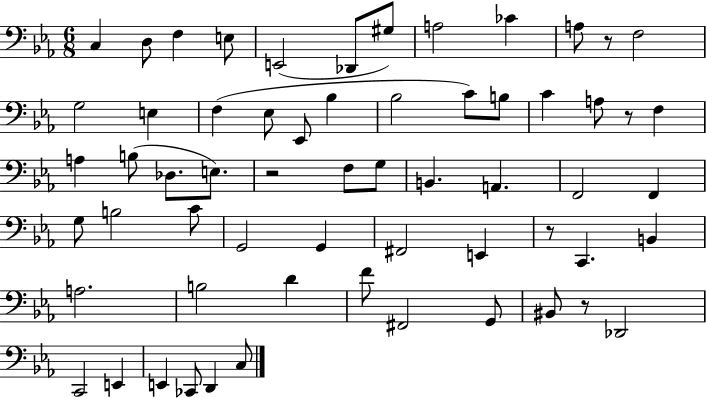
X:1
T:
M:6/8
L:1/8
K:Eb clef=bass
C,2 D, F,2 =E, | (=E,,4 _D,, ^G,) | =A,4 _C2 | =A, z F,4 |
G,4 =E,2 | (F,2 E, E,, B,2 | B,4 C) =B, | C2 =A, z F,2 |
=A,2 (=B, _D,3/2 =E,3/2) | z4 F, G, | =B,,3 =A,,3 | F,,4 F,,2 |
G, =B,4 C | G,,4 G,,2 | ^F,,4 =E,,2 | z C,,3 =B,,2 |
=A,6 | =B,4 D2 | F ^F,,4 G,, | ^B,, z _D,,4 |
C,,4 =E,,2 | =E,,2 _C,, D,,2 =C, |]